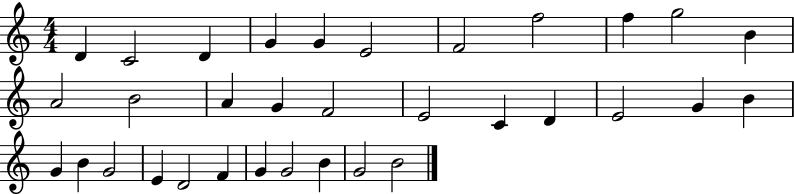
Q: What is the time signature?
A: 4/4